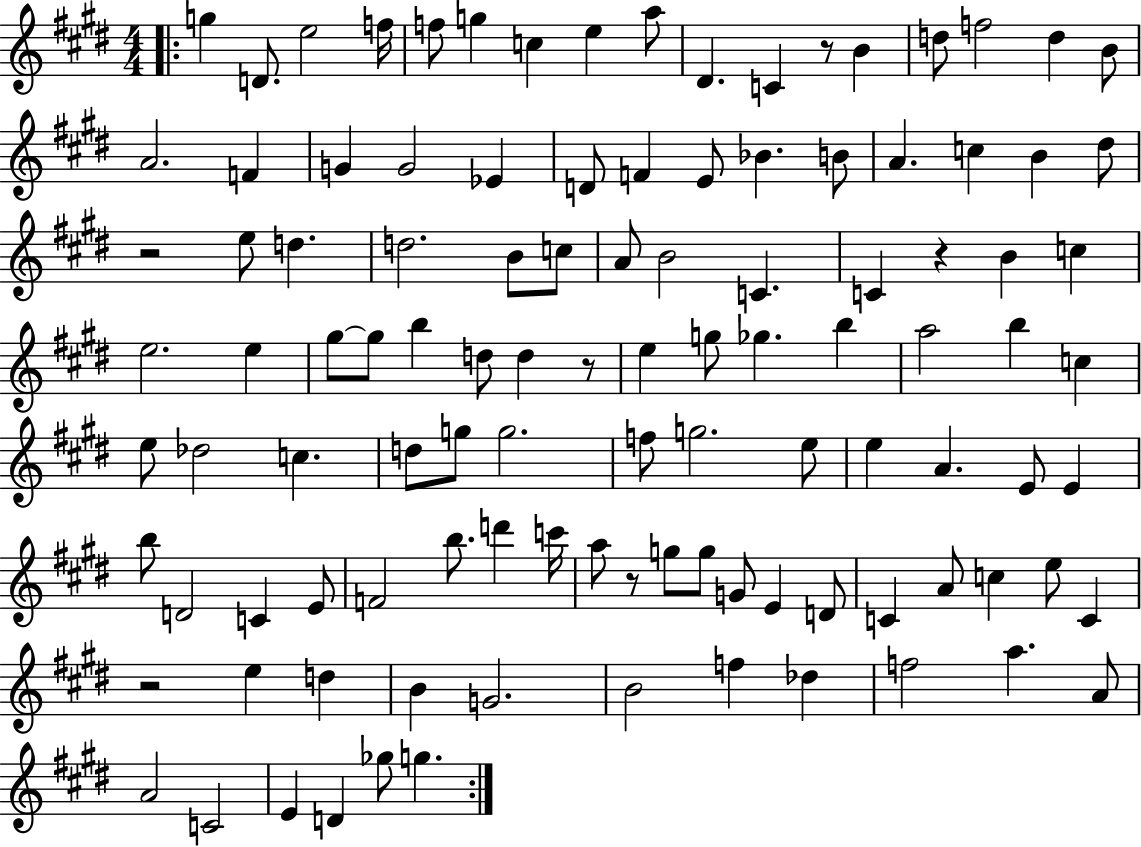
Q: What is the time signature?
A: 4/4